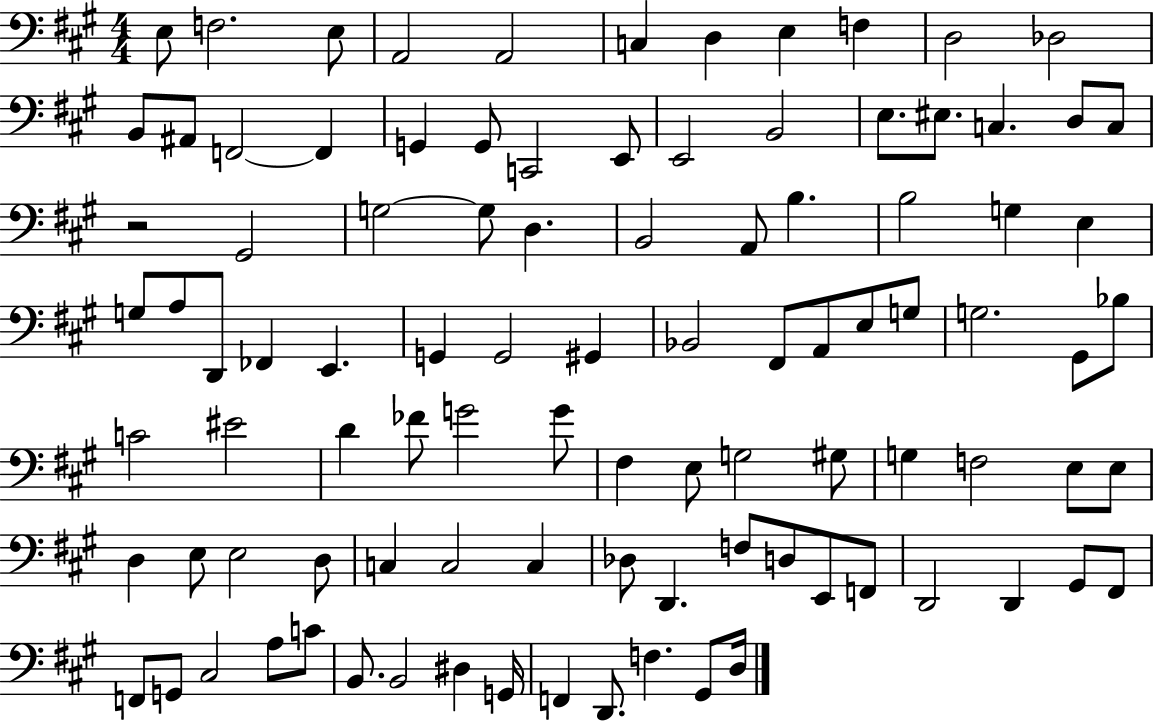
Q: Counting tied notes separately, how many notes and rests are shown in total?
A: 98